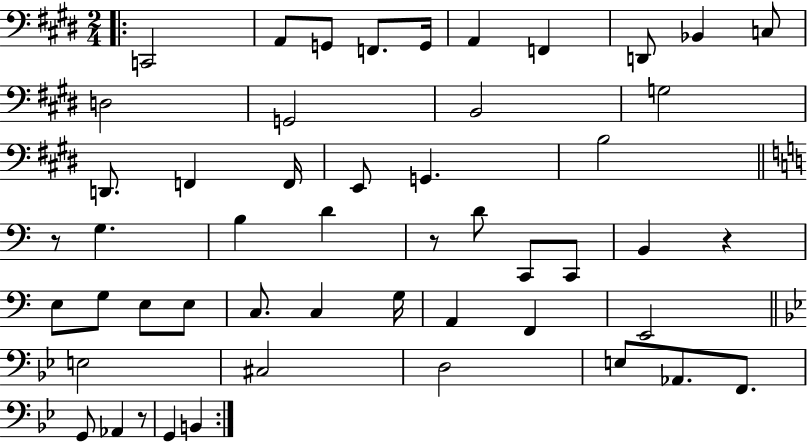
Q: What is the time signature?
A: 2/4